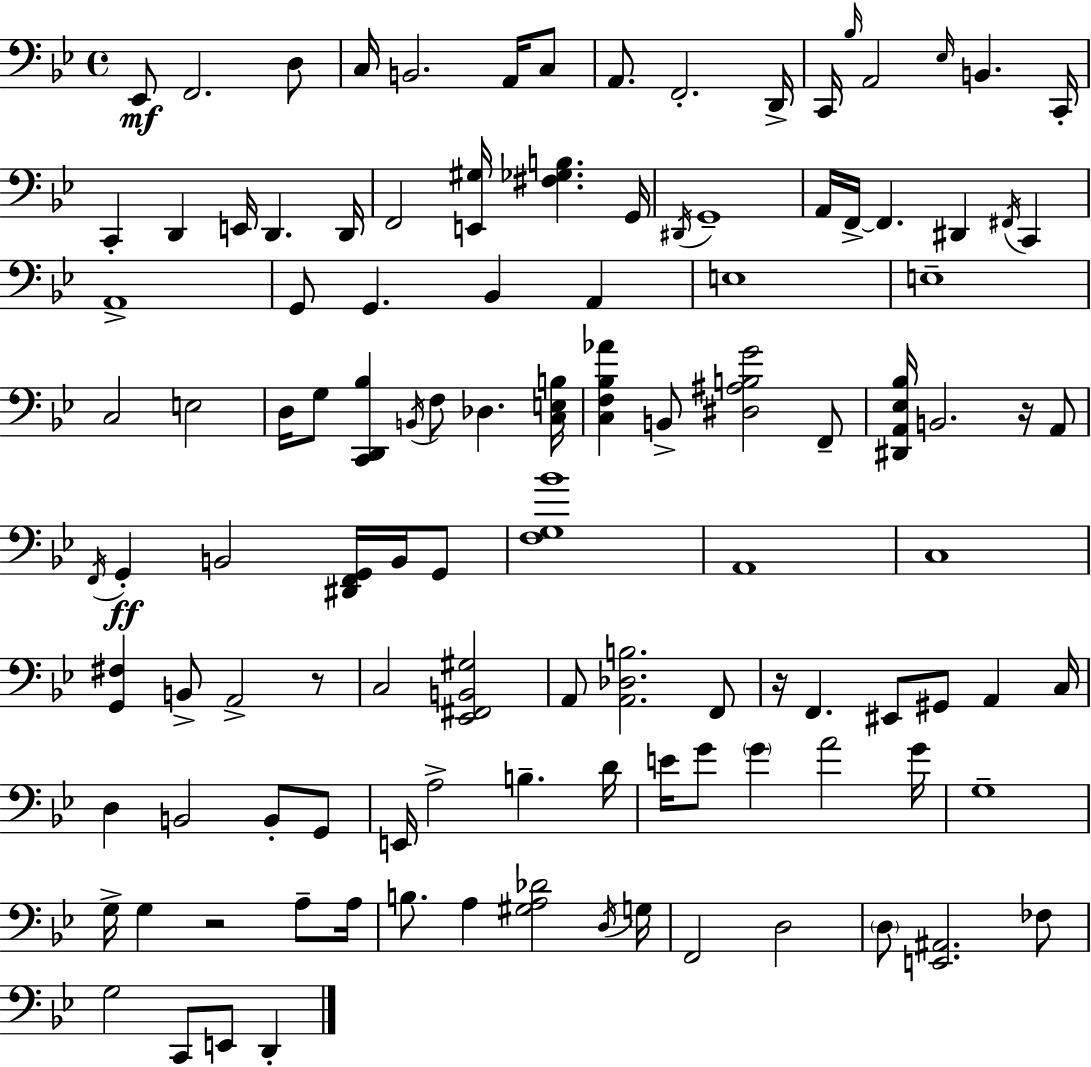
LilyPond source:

{
  \clef bass
  \time 4/4
  \defaultTimeSignature
  \key bes \major
  ees,8\mf f,2. d8 | c16 b,2. a,16 c8 | a,8. f,2.-. d,16-> | c,16 \grace { bes16 } a,2 \grace { ees16 } b,4. c,16-. | \break c,4-. d,4 e,16 d,4. d,16 | f,2 <e, gis>16 <fis ges b>4. g,16 | \acciaccatura { dis,16 } g,1-- | a,16 f,16->~ f,4. dis,4 \acciaccatura { fis,16 } c,4 | \break a,1-> | g,8 g,4. bes,4 a,4 | e1 | e1-- | \break c2 e2 | d16 g8 <c, d, bes>4 \acciaccatura { b,16 } f8 des4. <c e b>16 | <c f bes aes'>4 b,8-> <dis ais b g'>2 f,8-- | <dis, a, ees bes>16 b,2. r16 a,8 | \break \acciaccatura { f,16 }\ff g,4-. b,2 <dis, f, g,>16 b,16 g,8 | <f g bes'>1 | a,1 | c1 | \break <g, fis>4 b,8-> a,2-> r8 | c2 <ees, fis, b, gis>2 | a,8 <a, des b>2. f,8 | r16 f,4. eis,8 gis,8 a,4 c16 | \break d4 b,2 b,8-. g,8 | e,16 a2-> b4.-- d'16 | e'16 g'8 \parenthesize g'4 a'2 g'16 | g1-- | \break g16-> g4 r2 a8-- a16 | b8. a4 <gis a des'>2 \acciaccatura { d16 } g16 | f,2 d2 | \parenthesize d8 <e, ais,>2. fes8 | \break g2 c,8 e,8 d,4-. | \bar "|."
}